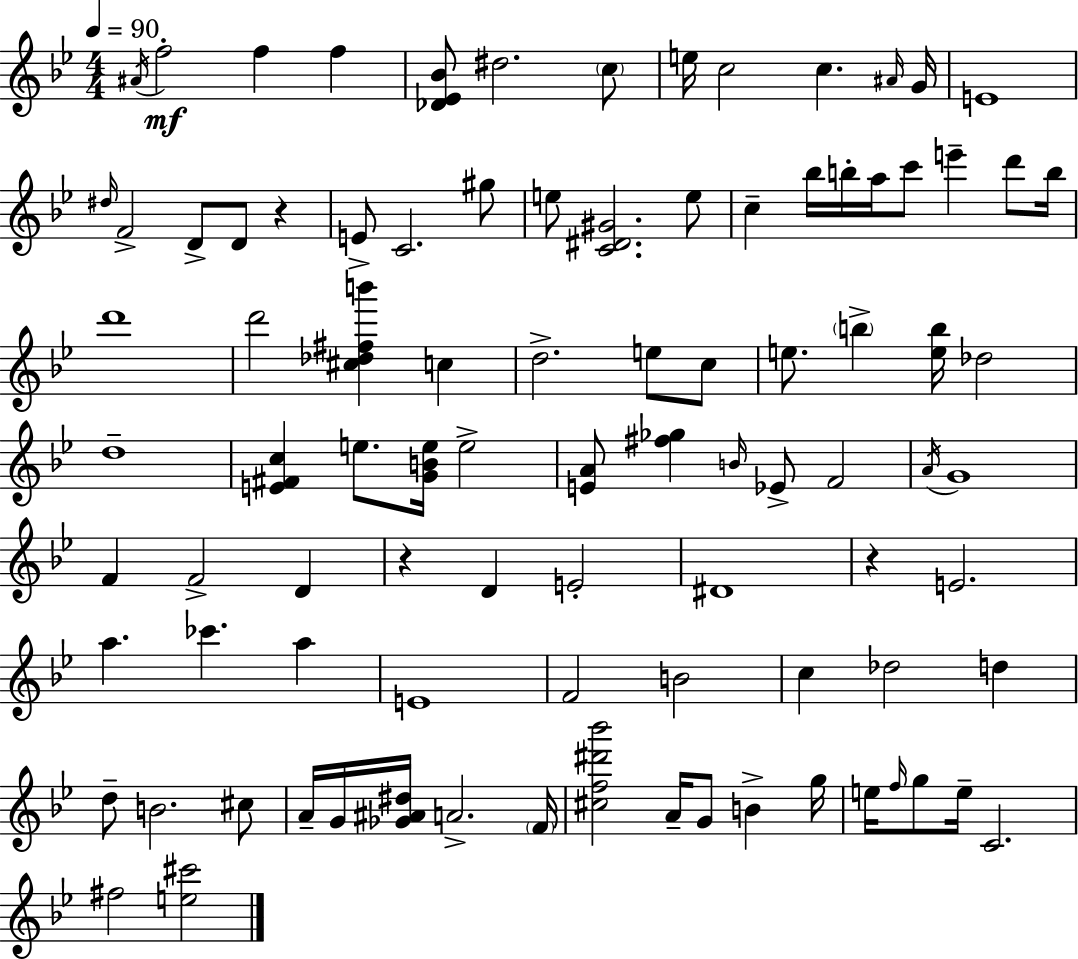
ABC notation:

X:1
T:
M:4/4
L:1/8
Q:1/4=90
K:Bb
{/^A/2} !mf!.f4 f2 f2 | [_DEB] ^d6 c | =e/2 c4 c3 {^A/2} G/2 | =E8 |
{^d/2} !accent!F4 !accent!=D =D z2 | !accent!=E C6 ^g | =e [C^D^G]6 =e | !tenuto!c2 b/2 .=b/2 a/2 c' !tenuto!=e'2 d' =b/2 |
d'8 | d'4 [^c_d^f=b']2 =c2 | !accent!d6 =e c | =e3/2 !accent!=b2 [=e=b]/2 _d4 |
!tenuto!d8 | [=E^Fc]2 =e3/2 [G=B=e]/2 !accent!=e4 | [=EA] [^f_g]2 {=B/2} !accent!_E =F4 | {/A/2} G8 |
F2 !accent!F4 D2 | z2 D2 .=E4 | ^D8 | z2 =E6 |
a3 _c'3 a2 | =E8 | F4 =B4 | c2 _d4 =d2 |
!tenuto!d =B6 ^c | !tenuto!A/2 G/2 [_G^A^d]/2 !accent!=A6 F/2 | [^cf^d'b']4 !tenuto!A/2 G !accent!=B2 g/2 | =e/2 {f/2} g !tenuto!=e/2 C6 |
^f4 [=e^c']4 |]